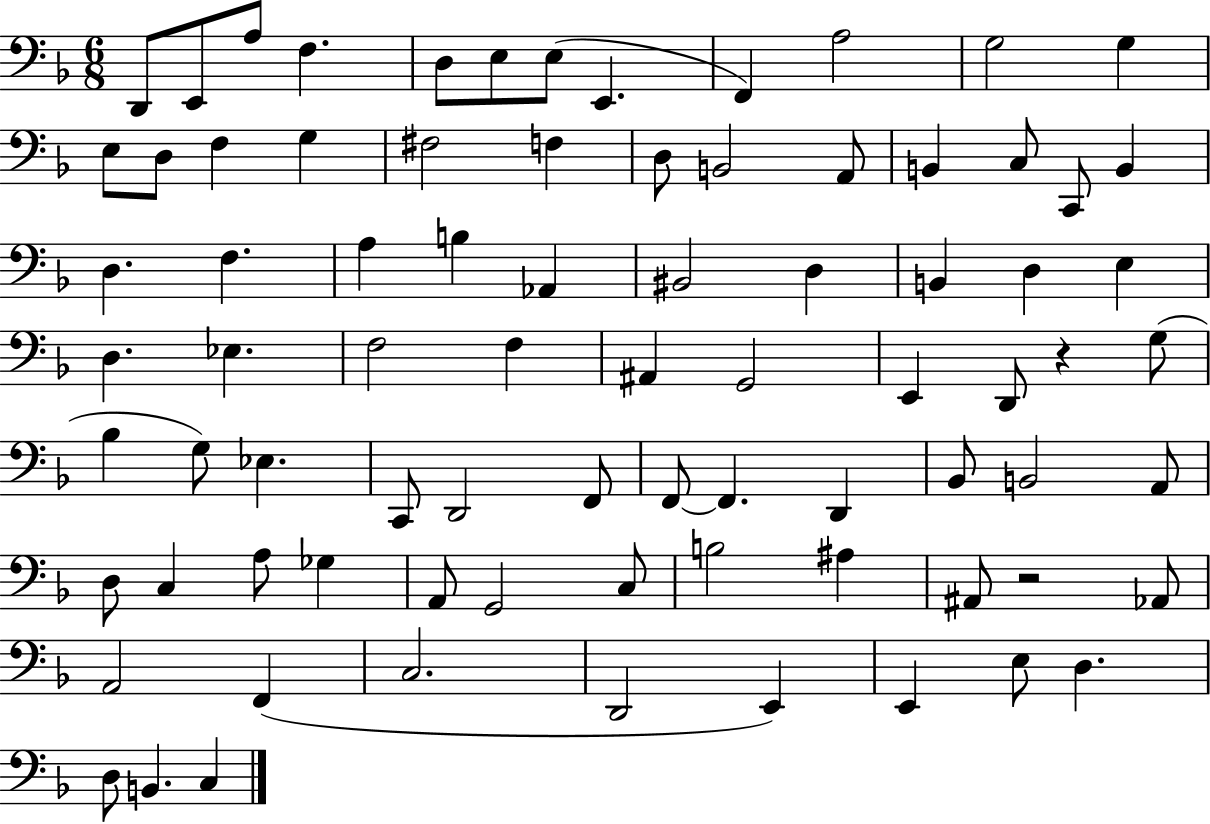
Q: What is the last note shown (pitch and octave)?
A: C3